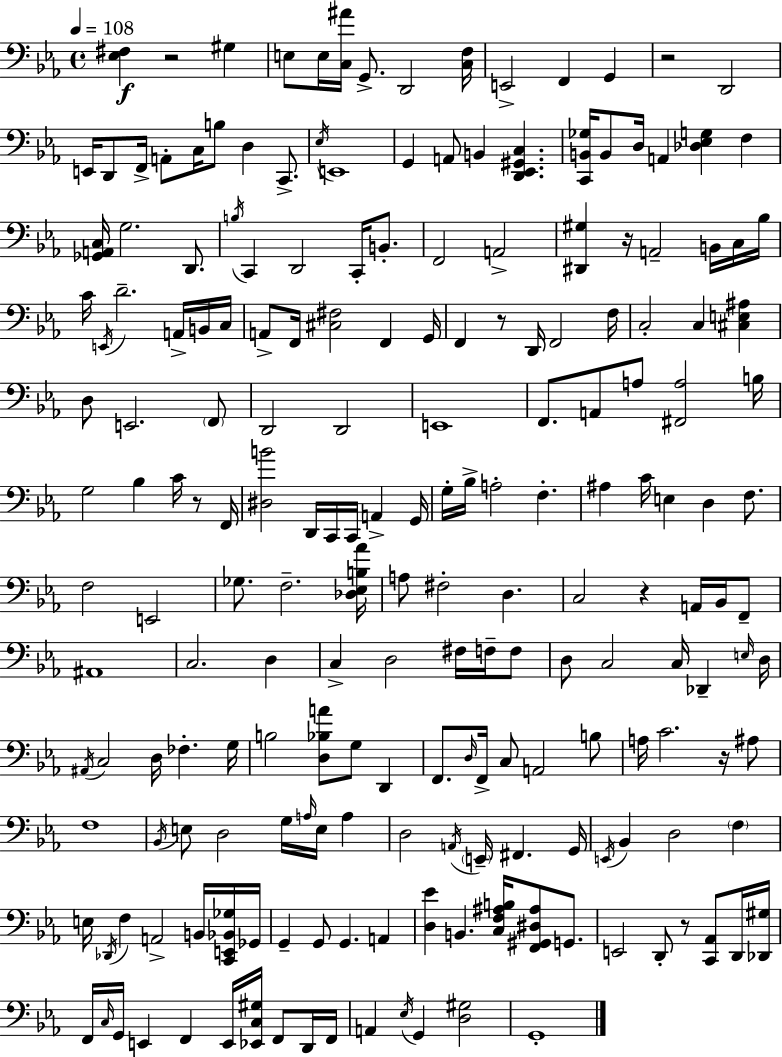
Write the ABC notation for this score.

X:1
T:
M:C
L:1/8
Q:1/4=108
K:Eb clef=bass
!f![E,^F,]2 z4 ^G,2 | =E, =E,/2 [C,^A]/2 !accent!G,,3/2 D,,4 [C,F,]/2 | !accent!=E,,4 F,,2 G,,2 | z4 D,,4 |
=E,,/2 D,, !accent!F,,/2 .=A,, C,/2 =B, D,2 !accent!C,,3/2 | {/E,/2} =E,,8 | G,,2 =A,, =B,,2 [D,,E,,^G,,C,]3 | [C,,=B,,_G,]/2 =B,, D,/2 =A,,2 [_D,E,=G,]2 F,2 |
[_G,,=A,,C,]/2 =G,6 D,,3/2 | {/=B,/2} C,,2 D,,4 .C,,/2 .=B,,3/2 | F,,4 !accent!=A,,4 | [^D,,^G,]2 z/2 !tenuto!=A,,4 =B,,/2 C,/2 _B,/2 |
C/2 {/=E,,/2} !tenuto!D6 !accent!=A,,/2 =B,,/2 C,/2 | !accent!=A,, F,,/2 [^C,^F,]4 =F,,2 G,,/2 | F,,2 z D,,/2 F,,4 F,/2 | .C,4 C,2 [^C,=E,^A,]2 |
D, =E,,6 F,, | D,,4 D,,4 | =E,,8 | F,,3/2 =A,, =A, [^F,,=A,]4 =B,/2 |
G,4 B,2 C/2 z F,,/2 | [^D,=B]4 =D,,/2 C,,/2 C,,/2 !accent!=A,,2 G,,/2 | .G,/2 !accent!B,/2 .=A,4 .F,3 | ^A,2 C/2 =E,2 D,2 F,3/2 |
F,4 =E,,4 | _G,3/2 !tenuto!F,6 [_D,E,=B,A]/2 | =A, .^F,4 D,3 | C,4 z2 =A,,/2 B,,/2 !tenuto!F,, |
^A,,8 | C,6 D,2 | !accent!C,2 D,4 ^F,/2 !tenuto!=F,/2 =F, | D, C,4 C,/2 !tenuto!_D,,2 {=E,/2} =D,/2 |
{/^A,,/2} C,4 D,/2 ._F,3 G,/2 | =B,4 [D,_B,=A] G, D,,2 | F,,3/2 {D,/2} !accent!F,,/2 C, =A,,4 =B, | =A,/2 C6 z/2 ^A, |
F,8 | {/B,,/2} =E, D,4 G,/2 {=A,/2} =E,/2 =A,2 | D,4 {/=A,,/2} !tenuto!=E,,/2 ^F,,3 G,,/2 | {/=E,,/2} B,,2 D,4 F,2 |
=E,/2 {/_D,,/2} F,2 !accent!=A,,4 =B,,/2 [C,,=E,,_B,,_G,]/2 _G,,/2 | !tenuto!G,,2 G,, G,,3 =A,,2 | [D,E]2 =B,,3 [C,F,^A,=B,]/2 [F,,^G,,^D,^A,] =G,,3/2 | =E,,4 .D,, z [C,,A,,] D,,/2 [_D,,^G,]/2 |
F,,/2 {C,/2} G,,/2 =E,,2 F,,2 =E,,/2 [_E,,C,^G,]/2 F,, D,,/2 F,,/2 | =A,,2 {/E,/2} G,,2 [D,^G,]4 | .G,,8 |]